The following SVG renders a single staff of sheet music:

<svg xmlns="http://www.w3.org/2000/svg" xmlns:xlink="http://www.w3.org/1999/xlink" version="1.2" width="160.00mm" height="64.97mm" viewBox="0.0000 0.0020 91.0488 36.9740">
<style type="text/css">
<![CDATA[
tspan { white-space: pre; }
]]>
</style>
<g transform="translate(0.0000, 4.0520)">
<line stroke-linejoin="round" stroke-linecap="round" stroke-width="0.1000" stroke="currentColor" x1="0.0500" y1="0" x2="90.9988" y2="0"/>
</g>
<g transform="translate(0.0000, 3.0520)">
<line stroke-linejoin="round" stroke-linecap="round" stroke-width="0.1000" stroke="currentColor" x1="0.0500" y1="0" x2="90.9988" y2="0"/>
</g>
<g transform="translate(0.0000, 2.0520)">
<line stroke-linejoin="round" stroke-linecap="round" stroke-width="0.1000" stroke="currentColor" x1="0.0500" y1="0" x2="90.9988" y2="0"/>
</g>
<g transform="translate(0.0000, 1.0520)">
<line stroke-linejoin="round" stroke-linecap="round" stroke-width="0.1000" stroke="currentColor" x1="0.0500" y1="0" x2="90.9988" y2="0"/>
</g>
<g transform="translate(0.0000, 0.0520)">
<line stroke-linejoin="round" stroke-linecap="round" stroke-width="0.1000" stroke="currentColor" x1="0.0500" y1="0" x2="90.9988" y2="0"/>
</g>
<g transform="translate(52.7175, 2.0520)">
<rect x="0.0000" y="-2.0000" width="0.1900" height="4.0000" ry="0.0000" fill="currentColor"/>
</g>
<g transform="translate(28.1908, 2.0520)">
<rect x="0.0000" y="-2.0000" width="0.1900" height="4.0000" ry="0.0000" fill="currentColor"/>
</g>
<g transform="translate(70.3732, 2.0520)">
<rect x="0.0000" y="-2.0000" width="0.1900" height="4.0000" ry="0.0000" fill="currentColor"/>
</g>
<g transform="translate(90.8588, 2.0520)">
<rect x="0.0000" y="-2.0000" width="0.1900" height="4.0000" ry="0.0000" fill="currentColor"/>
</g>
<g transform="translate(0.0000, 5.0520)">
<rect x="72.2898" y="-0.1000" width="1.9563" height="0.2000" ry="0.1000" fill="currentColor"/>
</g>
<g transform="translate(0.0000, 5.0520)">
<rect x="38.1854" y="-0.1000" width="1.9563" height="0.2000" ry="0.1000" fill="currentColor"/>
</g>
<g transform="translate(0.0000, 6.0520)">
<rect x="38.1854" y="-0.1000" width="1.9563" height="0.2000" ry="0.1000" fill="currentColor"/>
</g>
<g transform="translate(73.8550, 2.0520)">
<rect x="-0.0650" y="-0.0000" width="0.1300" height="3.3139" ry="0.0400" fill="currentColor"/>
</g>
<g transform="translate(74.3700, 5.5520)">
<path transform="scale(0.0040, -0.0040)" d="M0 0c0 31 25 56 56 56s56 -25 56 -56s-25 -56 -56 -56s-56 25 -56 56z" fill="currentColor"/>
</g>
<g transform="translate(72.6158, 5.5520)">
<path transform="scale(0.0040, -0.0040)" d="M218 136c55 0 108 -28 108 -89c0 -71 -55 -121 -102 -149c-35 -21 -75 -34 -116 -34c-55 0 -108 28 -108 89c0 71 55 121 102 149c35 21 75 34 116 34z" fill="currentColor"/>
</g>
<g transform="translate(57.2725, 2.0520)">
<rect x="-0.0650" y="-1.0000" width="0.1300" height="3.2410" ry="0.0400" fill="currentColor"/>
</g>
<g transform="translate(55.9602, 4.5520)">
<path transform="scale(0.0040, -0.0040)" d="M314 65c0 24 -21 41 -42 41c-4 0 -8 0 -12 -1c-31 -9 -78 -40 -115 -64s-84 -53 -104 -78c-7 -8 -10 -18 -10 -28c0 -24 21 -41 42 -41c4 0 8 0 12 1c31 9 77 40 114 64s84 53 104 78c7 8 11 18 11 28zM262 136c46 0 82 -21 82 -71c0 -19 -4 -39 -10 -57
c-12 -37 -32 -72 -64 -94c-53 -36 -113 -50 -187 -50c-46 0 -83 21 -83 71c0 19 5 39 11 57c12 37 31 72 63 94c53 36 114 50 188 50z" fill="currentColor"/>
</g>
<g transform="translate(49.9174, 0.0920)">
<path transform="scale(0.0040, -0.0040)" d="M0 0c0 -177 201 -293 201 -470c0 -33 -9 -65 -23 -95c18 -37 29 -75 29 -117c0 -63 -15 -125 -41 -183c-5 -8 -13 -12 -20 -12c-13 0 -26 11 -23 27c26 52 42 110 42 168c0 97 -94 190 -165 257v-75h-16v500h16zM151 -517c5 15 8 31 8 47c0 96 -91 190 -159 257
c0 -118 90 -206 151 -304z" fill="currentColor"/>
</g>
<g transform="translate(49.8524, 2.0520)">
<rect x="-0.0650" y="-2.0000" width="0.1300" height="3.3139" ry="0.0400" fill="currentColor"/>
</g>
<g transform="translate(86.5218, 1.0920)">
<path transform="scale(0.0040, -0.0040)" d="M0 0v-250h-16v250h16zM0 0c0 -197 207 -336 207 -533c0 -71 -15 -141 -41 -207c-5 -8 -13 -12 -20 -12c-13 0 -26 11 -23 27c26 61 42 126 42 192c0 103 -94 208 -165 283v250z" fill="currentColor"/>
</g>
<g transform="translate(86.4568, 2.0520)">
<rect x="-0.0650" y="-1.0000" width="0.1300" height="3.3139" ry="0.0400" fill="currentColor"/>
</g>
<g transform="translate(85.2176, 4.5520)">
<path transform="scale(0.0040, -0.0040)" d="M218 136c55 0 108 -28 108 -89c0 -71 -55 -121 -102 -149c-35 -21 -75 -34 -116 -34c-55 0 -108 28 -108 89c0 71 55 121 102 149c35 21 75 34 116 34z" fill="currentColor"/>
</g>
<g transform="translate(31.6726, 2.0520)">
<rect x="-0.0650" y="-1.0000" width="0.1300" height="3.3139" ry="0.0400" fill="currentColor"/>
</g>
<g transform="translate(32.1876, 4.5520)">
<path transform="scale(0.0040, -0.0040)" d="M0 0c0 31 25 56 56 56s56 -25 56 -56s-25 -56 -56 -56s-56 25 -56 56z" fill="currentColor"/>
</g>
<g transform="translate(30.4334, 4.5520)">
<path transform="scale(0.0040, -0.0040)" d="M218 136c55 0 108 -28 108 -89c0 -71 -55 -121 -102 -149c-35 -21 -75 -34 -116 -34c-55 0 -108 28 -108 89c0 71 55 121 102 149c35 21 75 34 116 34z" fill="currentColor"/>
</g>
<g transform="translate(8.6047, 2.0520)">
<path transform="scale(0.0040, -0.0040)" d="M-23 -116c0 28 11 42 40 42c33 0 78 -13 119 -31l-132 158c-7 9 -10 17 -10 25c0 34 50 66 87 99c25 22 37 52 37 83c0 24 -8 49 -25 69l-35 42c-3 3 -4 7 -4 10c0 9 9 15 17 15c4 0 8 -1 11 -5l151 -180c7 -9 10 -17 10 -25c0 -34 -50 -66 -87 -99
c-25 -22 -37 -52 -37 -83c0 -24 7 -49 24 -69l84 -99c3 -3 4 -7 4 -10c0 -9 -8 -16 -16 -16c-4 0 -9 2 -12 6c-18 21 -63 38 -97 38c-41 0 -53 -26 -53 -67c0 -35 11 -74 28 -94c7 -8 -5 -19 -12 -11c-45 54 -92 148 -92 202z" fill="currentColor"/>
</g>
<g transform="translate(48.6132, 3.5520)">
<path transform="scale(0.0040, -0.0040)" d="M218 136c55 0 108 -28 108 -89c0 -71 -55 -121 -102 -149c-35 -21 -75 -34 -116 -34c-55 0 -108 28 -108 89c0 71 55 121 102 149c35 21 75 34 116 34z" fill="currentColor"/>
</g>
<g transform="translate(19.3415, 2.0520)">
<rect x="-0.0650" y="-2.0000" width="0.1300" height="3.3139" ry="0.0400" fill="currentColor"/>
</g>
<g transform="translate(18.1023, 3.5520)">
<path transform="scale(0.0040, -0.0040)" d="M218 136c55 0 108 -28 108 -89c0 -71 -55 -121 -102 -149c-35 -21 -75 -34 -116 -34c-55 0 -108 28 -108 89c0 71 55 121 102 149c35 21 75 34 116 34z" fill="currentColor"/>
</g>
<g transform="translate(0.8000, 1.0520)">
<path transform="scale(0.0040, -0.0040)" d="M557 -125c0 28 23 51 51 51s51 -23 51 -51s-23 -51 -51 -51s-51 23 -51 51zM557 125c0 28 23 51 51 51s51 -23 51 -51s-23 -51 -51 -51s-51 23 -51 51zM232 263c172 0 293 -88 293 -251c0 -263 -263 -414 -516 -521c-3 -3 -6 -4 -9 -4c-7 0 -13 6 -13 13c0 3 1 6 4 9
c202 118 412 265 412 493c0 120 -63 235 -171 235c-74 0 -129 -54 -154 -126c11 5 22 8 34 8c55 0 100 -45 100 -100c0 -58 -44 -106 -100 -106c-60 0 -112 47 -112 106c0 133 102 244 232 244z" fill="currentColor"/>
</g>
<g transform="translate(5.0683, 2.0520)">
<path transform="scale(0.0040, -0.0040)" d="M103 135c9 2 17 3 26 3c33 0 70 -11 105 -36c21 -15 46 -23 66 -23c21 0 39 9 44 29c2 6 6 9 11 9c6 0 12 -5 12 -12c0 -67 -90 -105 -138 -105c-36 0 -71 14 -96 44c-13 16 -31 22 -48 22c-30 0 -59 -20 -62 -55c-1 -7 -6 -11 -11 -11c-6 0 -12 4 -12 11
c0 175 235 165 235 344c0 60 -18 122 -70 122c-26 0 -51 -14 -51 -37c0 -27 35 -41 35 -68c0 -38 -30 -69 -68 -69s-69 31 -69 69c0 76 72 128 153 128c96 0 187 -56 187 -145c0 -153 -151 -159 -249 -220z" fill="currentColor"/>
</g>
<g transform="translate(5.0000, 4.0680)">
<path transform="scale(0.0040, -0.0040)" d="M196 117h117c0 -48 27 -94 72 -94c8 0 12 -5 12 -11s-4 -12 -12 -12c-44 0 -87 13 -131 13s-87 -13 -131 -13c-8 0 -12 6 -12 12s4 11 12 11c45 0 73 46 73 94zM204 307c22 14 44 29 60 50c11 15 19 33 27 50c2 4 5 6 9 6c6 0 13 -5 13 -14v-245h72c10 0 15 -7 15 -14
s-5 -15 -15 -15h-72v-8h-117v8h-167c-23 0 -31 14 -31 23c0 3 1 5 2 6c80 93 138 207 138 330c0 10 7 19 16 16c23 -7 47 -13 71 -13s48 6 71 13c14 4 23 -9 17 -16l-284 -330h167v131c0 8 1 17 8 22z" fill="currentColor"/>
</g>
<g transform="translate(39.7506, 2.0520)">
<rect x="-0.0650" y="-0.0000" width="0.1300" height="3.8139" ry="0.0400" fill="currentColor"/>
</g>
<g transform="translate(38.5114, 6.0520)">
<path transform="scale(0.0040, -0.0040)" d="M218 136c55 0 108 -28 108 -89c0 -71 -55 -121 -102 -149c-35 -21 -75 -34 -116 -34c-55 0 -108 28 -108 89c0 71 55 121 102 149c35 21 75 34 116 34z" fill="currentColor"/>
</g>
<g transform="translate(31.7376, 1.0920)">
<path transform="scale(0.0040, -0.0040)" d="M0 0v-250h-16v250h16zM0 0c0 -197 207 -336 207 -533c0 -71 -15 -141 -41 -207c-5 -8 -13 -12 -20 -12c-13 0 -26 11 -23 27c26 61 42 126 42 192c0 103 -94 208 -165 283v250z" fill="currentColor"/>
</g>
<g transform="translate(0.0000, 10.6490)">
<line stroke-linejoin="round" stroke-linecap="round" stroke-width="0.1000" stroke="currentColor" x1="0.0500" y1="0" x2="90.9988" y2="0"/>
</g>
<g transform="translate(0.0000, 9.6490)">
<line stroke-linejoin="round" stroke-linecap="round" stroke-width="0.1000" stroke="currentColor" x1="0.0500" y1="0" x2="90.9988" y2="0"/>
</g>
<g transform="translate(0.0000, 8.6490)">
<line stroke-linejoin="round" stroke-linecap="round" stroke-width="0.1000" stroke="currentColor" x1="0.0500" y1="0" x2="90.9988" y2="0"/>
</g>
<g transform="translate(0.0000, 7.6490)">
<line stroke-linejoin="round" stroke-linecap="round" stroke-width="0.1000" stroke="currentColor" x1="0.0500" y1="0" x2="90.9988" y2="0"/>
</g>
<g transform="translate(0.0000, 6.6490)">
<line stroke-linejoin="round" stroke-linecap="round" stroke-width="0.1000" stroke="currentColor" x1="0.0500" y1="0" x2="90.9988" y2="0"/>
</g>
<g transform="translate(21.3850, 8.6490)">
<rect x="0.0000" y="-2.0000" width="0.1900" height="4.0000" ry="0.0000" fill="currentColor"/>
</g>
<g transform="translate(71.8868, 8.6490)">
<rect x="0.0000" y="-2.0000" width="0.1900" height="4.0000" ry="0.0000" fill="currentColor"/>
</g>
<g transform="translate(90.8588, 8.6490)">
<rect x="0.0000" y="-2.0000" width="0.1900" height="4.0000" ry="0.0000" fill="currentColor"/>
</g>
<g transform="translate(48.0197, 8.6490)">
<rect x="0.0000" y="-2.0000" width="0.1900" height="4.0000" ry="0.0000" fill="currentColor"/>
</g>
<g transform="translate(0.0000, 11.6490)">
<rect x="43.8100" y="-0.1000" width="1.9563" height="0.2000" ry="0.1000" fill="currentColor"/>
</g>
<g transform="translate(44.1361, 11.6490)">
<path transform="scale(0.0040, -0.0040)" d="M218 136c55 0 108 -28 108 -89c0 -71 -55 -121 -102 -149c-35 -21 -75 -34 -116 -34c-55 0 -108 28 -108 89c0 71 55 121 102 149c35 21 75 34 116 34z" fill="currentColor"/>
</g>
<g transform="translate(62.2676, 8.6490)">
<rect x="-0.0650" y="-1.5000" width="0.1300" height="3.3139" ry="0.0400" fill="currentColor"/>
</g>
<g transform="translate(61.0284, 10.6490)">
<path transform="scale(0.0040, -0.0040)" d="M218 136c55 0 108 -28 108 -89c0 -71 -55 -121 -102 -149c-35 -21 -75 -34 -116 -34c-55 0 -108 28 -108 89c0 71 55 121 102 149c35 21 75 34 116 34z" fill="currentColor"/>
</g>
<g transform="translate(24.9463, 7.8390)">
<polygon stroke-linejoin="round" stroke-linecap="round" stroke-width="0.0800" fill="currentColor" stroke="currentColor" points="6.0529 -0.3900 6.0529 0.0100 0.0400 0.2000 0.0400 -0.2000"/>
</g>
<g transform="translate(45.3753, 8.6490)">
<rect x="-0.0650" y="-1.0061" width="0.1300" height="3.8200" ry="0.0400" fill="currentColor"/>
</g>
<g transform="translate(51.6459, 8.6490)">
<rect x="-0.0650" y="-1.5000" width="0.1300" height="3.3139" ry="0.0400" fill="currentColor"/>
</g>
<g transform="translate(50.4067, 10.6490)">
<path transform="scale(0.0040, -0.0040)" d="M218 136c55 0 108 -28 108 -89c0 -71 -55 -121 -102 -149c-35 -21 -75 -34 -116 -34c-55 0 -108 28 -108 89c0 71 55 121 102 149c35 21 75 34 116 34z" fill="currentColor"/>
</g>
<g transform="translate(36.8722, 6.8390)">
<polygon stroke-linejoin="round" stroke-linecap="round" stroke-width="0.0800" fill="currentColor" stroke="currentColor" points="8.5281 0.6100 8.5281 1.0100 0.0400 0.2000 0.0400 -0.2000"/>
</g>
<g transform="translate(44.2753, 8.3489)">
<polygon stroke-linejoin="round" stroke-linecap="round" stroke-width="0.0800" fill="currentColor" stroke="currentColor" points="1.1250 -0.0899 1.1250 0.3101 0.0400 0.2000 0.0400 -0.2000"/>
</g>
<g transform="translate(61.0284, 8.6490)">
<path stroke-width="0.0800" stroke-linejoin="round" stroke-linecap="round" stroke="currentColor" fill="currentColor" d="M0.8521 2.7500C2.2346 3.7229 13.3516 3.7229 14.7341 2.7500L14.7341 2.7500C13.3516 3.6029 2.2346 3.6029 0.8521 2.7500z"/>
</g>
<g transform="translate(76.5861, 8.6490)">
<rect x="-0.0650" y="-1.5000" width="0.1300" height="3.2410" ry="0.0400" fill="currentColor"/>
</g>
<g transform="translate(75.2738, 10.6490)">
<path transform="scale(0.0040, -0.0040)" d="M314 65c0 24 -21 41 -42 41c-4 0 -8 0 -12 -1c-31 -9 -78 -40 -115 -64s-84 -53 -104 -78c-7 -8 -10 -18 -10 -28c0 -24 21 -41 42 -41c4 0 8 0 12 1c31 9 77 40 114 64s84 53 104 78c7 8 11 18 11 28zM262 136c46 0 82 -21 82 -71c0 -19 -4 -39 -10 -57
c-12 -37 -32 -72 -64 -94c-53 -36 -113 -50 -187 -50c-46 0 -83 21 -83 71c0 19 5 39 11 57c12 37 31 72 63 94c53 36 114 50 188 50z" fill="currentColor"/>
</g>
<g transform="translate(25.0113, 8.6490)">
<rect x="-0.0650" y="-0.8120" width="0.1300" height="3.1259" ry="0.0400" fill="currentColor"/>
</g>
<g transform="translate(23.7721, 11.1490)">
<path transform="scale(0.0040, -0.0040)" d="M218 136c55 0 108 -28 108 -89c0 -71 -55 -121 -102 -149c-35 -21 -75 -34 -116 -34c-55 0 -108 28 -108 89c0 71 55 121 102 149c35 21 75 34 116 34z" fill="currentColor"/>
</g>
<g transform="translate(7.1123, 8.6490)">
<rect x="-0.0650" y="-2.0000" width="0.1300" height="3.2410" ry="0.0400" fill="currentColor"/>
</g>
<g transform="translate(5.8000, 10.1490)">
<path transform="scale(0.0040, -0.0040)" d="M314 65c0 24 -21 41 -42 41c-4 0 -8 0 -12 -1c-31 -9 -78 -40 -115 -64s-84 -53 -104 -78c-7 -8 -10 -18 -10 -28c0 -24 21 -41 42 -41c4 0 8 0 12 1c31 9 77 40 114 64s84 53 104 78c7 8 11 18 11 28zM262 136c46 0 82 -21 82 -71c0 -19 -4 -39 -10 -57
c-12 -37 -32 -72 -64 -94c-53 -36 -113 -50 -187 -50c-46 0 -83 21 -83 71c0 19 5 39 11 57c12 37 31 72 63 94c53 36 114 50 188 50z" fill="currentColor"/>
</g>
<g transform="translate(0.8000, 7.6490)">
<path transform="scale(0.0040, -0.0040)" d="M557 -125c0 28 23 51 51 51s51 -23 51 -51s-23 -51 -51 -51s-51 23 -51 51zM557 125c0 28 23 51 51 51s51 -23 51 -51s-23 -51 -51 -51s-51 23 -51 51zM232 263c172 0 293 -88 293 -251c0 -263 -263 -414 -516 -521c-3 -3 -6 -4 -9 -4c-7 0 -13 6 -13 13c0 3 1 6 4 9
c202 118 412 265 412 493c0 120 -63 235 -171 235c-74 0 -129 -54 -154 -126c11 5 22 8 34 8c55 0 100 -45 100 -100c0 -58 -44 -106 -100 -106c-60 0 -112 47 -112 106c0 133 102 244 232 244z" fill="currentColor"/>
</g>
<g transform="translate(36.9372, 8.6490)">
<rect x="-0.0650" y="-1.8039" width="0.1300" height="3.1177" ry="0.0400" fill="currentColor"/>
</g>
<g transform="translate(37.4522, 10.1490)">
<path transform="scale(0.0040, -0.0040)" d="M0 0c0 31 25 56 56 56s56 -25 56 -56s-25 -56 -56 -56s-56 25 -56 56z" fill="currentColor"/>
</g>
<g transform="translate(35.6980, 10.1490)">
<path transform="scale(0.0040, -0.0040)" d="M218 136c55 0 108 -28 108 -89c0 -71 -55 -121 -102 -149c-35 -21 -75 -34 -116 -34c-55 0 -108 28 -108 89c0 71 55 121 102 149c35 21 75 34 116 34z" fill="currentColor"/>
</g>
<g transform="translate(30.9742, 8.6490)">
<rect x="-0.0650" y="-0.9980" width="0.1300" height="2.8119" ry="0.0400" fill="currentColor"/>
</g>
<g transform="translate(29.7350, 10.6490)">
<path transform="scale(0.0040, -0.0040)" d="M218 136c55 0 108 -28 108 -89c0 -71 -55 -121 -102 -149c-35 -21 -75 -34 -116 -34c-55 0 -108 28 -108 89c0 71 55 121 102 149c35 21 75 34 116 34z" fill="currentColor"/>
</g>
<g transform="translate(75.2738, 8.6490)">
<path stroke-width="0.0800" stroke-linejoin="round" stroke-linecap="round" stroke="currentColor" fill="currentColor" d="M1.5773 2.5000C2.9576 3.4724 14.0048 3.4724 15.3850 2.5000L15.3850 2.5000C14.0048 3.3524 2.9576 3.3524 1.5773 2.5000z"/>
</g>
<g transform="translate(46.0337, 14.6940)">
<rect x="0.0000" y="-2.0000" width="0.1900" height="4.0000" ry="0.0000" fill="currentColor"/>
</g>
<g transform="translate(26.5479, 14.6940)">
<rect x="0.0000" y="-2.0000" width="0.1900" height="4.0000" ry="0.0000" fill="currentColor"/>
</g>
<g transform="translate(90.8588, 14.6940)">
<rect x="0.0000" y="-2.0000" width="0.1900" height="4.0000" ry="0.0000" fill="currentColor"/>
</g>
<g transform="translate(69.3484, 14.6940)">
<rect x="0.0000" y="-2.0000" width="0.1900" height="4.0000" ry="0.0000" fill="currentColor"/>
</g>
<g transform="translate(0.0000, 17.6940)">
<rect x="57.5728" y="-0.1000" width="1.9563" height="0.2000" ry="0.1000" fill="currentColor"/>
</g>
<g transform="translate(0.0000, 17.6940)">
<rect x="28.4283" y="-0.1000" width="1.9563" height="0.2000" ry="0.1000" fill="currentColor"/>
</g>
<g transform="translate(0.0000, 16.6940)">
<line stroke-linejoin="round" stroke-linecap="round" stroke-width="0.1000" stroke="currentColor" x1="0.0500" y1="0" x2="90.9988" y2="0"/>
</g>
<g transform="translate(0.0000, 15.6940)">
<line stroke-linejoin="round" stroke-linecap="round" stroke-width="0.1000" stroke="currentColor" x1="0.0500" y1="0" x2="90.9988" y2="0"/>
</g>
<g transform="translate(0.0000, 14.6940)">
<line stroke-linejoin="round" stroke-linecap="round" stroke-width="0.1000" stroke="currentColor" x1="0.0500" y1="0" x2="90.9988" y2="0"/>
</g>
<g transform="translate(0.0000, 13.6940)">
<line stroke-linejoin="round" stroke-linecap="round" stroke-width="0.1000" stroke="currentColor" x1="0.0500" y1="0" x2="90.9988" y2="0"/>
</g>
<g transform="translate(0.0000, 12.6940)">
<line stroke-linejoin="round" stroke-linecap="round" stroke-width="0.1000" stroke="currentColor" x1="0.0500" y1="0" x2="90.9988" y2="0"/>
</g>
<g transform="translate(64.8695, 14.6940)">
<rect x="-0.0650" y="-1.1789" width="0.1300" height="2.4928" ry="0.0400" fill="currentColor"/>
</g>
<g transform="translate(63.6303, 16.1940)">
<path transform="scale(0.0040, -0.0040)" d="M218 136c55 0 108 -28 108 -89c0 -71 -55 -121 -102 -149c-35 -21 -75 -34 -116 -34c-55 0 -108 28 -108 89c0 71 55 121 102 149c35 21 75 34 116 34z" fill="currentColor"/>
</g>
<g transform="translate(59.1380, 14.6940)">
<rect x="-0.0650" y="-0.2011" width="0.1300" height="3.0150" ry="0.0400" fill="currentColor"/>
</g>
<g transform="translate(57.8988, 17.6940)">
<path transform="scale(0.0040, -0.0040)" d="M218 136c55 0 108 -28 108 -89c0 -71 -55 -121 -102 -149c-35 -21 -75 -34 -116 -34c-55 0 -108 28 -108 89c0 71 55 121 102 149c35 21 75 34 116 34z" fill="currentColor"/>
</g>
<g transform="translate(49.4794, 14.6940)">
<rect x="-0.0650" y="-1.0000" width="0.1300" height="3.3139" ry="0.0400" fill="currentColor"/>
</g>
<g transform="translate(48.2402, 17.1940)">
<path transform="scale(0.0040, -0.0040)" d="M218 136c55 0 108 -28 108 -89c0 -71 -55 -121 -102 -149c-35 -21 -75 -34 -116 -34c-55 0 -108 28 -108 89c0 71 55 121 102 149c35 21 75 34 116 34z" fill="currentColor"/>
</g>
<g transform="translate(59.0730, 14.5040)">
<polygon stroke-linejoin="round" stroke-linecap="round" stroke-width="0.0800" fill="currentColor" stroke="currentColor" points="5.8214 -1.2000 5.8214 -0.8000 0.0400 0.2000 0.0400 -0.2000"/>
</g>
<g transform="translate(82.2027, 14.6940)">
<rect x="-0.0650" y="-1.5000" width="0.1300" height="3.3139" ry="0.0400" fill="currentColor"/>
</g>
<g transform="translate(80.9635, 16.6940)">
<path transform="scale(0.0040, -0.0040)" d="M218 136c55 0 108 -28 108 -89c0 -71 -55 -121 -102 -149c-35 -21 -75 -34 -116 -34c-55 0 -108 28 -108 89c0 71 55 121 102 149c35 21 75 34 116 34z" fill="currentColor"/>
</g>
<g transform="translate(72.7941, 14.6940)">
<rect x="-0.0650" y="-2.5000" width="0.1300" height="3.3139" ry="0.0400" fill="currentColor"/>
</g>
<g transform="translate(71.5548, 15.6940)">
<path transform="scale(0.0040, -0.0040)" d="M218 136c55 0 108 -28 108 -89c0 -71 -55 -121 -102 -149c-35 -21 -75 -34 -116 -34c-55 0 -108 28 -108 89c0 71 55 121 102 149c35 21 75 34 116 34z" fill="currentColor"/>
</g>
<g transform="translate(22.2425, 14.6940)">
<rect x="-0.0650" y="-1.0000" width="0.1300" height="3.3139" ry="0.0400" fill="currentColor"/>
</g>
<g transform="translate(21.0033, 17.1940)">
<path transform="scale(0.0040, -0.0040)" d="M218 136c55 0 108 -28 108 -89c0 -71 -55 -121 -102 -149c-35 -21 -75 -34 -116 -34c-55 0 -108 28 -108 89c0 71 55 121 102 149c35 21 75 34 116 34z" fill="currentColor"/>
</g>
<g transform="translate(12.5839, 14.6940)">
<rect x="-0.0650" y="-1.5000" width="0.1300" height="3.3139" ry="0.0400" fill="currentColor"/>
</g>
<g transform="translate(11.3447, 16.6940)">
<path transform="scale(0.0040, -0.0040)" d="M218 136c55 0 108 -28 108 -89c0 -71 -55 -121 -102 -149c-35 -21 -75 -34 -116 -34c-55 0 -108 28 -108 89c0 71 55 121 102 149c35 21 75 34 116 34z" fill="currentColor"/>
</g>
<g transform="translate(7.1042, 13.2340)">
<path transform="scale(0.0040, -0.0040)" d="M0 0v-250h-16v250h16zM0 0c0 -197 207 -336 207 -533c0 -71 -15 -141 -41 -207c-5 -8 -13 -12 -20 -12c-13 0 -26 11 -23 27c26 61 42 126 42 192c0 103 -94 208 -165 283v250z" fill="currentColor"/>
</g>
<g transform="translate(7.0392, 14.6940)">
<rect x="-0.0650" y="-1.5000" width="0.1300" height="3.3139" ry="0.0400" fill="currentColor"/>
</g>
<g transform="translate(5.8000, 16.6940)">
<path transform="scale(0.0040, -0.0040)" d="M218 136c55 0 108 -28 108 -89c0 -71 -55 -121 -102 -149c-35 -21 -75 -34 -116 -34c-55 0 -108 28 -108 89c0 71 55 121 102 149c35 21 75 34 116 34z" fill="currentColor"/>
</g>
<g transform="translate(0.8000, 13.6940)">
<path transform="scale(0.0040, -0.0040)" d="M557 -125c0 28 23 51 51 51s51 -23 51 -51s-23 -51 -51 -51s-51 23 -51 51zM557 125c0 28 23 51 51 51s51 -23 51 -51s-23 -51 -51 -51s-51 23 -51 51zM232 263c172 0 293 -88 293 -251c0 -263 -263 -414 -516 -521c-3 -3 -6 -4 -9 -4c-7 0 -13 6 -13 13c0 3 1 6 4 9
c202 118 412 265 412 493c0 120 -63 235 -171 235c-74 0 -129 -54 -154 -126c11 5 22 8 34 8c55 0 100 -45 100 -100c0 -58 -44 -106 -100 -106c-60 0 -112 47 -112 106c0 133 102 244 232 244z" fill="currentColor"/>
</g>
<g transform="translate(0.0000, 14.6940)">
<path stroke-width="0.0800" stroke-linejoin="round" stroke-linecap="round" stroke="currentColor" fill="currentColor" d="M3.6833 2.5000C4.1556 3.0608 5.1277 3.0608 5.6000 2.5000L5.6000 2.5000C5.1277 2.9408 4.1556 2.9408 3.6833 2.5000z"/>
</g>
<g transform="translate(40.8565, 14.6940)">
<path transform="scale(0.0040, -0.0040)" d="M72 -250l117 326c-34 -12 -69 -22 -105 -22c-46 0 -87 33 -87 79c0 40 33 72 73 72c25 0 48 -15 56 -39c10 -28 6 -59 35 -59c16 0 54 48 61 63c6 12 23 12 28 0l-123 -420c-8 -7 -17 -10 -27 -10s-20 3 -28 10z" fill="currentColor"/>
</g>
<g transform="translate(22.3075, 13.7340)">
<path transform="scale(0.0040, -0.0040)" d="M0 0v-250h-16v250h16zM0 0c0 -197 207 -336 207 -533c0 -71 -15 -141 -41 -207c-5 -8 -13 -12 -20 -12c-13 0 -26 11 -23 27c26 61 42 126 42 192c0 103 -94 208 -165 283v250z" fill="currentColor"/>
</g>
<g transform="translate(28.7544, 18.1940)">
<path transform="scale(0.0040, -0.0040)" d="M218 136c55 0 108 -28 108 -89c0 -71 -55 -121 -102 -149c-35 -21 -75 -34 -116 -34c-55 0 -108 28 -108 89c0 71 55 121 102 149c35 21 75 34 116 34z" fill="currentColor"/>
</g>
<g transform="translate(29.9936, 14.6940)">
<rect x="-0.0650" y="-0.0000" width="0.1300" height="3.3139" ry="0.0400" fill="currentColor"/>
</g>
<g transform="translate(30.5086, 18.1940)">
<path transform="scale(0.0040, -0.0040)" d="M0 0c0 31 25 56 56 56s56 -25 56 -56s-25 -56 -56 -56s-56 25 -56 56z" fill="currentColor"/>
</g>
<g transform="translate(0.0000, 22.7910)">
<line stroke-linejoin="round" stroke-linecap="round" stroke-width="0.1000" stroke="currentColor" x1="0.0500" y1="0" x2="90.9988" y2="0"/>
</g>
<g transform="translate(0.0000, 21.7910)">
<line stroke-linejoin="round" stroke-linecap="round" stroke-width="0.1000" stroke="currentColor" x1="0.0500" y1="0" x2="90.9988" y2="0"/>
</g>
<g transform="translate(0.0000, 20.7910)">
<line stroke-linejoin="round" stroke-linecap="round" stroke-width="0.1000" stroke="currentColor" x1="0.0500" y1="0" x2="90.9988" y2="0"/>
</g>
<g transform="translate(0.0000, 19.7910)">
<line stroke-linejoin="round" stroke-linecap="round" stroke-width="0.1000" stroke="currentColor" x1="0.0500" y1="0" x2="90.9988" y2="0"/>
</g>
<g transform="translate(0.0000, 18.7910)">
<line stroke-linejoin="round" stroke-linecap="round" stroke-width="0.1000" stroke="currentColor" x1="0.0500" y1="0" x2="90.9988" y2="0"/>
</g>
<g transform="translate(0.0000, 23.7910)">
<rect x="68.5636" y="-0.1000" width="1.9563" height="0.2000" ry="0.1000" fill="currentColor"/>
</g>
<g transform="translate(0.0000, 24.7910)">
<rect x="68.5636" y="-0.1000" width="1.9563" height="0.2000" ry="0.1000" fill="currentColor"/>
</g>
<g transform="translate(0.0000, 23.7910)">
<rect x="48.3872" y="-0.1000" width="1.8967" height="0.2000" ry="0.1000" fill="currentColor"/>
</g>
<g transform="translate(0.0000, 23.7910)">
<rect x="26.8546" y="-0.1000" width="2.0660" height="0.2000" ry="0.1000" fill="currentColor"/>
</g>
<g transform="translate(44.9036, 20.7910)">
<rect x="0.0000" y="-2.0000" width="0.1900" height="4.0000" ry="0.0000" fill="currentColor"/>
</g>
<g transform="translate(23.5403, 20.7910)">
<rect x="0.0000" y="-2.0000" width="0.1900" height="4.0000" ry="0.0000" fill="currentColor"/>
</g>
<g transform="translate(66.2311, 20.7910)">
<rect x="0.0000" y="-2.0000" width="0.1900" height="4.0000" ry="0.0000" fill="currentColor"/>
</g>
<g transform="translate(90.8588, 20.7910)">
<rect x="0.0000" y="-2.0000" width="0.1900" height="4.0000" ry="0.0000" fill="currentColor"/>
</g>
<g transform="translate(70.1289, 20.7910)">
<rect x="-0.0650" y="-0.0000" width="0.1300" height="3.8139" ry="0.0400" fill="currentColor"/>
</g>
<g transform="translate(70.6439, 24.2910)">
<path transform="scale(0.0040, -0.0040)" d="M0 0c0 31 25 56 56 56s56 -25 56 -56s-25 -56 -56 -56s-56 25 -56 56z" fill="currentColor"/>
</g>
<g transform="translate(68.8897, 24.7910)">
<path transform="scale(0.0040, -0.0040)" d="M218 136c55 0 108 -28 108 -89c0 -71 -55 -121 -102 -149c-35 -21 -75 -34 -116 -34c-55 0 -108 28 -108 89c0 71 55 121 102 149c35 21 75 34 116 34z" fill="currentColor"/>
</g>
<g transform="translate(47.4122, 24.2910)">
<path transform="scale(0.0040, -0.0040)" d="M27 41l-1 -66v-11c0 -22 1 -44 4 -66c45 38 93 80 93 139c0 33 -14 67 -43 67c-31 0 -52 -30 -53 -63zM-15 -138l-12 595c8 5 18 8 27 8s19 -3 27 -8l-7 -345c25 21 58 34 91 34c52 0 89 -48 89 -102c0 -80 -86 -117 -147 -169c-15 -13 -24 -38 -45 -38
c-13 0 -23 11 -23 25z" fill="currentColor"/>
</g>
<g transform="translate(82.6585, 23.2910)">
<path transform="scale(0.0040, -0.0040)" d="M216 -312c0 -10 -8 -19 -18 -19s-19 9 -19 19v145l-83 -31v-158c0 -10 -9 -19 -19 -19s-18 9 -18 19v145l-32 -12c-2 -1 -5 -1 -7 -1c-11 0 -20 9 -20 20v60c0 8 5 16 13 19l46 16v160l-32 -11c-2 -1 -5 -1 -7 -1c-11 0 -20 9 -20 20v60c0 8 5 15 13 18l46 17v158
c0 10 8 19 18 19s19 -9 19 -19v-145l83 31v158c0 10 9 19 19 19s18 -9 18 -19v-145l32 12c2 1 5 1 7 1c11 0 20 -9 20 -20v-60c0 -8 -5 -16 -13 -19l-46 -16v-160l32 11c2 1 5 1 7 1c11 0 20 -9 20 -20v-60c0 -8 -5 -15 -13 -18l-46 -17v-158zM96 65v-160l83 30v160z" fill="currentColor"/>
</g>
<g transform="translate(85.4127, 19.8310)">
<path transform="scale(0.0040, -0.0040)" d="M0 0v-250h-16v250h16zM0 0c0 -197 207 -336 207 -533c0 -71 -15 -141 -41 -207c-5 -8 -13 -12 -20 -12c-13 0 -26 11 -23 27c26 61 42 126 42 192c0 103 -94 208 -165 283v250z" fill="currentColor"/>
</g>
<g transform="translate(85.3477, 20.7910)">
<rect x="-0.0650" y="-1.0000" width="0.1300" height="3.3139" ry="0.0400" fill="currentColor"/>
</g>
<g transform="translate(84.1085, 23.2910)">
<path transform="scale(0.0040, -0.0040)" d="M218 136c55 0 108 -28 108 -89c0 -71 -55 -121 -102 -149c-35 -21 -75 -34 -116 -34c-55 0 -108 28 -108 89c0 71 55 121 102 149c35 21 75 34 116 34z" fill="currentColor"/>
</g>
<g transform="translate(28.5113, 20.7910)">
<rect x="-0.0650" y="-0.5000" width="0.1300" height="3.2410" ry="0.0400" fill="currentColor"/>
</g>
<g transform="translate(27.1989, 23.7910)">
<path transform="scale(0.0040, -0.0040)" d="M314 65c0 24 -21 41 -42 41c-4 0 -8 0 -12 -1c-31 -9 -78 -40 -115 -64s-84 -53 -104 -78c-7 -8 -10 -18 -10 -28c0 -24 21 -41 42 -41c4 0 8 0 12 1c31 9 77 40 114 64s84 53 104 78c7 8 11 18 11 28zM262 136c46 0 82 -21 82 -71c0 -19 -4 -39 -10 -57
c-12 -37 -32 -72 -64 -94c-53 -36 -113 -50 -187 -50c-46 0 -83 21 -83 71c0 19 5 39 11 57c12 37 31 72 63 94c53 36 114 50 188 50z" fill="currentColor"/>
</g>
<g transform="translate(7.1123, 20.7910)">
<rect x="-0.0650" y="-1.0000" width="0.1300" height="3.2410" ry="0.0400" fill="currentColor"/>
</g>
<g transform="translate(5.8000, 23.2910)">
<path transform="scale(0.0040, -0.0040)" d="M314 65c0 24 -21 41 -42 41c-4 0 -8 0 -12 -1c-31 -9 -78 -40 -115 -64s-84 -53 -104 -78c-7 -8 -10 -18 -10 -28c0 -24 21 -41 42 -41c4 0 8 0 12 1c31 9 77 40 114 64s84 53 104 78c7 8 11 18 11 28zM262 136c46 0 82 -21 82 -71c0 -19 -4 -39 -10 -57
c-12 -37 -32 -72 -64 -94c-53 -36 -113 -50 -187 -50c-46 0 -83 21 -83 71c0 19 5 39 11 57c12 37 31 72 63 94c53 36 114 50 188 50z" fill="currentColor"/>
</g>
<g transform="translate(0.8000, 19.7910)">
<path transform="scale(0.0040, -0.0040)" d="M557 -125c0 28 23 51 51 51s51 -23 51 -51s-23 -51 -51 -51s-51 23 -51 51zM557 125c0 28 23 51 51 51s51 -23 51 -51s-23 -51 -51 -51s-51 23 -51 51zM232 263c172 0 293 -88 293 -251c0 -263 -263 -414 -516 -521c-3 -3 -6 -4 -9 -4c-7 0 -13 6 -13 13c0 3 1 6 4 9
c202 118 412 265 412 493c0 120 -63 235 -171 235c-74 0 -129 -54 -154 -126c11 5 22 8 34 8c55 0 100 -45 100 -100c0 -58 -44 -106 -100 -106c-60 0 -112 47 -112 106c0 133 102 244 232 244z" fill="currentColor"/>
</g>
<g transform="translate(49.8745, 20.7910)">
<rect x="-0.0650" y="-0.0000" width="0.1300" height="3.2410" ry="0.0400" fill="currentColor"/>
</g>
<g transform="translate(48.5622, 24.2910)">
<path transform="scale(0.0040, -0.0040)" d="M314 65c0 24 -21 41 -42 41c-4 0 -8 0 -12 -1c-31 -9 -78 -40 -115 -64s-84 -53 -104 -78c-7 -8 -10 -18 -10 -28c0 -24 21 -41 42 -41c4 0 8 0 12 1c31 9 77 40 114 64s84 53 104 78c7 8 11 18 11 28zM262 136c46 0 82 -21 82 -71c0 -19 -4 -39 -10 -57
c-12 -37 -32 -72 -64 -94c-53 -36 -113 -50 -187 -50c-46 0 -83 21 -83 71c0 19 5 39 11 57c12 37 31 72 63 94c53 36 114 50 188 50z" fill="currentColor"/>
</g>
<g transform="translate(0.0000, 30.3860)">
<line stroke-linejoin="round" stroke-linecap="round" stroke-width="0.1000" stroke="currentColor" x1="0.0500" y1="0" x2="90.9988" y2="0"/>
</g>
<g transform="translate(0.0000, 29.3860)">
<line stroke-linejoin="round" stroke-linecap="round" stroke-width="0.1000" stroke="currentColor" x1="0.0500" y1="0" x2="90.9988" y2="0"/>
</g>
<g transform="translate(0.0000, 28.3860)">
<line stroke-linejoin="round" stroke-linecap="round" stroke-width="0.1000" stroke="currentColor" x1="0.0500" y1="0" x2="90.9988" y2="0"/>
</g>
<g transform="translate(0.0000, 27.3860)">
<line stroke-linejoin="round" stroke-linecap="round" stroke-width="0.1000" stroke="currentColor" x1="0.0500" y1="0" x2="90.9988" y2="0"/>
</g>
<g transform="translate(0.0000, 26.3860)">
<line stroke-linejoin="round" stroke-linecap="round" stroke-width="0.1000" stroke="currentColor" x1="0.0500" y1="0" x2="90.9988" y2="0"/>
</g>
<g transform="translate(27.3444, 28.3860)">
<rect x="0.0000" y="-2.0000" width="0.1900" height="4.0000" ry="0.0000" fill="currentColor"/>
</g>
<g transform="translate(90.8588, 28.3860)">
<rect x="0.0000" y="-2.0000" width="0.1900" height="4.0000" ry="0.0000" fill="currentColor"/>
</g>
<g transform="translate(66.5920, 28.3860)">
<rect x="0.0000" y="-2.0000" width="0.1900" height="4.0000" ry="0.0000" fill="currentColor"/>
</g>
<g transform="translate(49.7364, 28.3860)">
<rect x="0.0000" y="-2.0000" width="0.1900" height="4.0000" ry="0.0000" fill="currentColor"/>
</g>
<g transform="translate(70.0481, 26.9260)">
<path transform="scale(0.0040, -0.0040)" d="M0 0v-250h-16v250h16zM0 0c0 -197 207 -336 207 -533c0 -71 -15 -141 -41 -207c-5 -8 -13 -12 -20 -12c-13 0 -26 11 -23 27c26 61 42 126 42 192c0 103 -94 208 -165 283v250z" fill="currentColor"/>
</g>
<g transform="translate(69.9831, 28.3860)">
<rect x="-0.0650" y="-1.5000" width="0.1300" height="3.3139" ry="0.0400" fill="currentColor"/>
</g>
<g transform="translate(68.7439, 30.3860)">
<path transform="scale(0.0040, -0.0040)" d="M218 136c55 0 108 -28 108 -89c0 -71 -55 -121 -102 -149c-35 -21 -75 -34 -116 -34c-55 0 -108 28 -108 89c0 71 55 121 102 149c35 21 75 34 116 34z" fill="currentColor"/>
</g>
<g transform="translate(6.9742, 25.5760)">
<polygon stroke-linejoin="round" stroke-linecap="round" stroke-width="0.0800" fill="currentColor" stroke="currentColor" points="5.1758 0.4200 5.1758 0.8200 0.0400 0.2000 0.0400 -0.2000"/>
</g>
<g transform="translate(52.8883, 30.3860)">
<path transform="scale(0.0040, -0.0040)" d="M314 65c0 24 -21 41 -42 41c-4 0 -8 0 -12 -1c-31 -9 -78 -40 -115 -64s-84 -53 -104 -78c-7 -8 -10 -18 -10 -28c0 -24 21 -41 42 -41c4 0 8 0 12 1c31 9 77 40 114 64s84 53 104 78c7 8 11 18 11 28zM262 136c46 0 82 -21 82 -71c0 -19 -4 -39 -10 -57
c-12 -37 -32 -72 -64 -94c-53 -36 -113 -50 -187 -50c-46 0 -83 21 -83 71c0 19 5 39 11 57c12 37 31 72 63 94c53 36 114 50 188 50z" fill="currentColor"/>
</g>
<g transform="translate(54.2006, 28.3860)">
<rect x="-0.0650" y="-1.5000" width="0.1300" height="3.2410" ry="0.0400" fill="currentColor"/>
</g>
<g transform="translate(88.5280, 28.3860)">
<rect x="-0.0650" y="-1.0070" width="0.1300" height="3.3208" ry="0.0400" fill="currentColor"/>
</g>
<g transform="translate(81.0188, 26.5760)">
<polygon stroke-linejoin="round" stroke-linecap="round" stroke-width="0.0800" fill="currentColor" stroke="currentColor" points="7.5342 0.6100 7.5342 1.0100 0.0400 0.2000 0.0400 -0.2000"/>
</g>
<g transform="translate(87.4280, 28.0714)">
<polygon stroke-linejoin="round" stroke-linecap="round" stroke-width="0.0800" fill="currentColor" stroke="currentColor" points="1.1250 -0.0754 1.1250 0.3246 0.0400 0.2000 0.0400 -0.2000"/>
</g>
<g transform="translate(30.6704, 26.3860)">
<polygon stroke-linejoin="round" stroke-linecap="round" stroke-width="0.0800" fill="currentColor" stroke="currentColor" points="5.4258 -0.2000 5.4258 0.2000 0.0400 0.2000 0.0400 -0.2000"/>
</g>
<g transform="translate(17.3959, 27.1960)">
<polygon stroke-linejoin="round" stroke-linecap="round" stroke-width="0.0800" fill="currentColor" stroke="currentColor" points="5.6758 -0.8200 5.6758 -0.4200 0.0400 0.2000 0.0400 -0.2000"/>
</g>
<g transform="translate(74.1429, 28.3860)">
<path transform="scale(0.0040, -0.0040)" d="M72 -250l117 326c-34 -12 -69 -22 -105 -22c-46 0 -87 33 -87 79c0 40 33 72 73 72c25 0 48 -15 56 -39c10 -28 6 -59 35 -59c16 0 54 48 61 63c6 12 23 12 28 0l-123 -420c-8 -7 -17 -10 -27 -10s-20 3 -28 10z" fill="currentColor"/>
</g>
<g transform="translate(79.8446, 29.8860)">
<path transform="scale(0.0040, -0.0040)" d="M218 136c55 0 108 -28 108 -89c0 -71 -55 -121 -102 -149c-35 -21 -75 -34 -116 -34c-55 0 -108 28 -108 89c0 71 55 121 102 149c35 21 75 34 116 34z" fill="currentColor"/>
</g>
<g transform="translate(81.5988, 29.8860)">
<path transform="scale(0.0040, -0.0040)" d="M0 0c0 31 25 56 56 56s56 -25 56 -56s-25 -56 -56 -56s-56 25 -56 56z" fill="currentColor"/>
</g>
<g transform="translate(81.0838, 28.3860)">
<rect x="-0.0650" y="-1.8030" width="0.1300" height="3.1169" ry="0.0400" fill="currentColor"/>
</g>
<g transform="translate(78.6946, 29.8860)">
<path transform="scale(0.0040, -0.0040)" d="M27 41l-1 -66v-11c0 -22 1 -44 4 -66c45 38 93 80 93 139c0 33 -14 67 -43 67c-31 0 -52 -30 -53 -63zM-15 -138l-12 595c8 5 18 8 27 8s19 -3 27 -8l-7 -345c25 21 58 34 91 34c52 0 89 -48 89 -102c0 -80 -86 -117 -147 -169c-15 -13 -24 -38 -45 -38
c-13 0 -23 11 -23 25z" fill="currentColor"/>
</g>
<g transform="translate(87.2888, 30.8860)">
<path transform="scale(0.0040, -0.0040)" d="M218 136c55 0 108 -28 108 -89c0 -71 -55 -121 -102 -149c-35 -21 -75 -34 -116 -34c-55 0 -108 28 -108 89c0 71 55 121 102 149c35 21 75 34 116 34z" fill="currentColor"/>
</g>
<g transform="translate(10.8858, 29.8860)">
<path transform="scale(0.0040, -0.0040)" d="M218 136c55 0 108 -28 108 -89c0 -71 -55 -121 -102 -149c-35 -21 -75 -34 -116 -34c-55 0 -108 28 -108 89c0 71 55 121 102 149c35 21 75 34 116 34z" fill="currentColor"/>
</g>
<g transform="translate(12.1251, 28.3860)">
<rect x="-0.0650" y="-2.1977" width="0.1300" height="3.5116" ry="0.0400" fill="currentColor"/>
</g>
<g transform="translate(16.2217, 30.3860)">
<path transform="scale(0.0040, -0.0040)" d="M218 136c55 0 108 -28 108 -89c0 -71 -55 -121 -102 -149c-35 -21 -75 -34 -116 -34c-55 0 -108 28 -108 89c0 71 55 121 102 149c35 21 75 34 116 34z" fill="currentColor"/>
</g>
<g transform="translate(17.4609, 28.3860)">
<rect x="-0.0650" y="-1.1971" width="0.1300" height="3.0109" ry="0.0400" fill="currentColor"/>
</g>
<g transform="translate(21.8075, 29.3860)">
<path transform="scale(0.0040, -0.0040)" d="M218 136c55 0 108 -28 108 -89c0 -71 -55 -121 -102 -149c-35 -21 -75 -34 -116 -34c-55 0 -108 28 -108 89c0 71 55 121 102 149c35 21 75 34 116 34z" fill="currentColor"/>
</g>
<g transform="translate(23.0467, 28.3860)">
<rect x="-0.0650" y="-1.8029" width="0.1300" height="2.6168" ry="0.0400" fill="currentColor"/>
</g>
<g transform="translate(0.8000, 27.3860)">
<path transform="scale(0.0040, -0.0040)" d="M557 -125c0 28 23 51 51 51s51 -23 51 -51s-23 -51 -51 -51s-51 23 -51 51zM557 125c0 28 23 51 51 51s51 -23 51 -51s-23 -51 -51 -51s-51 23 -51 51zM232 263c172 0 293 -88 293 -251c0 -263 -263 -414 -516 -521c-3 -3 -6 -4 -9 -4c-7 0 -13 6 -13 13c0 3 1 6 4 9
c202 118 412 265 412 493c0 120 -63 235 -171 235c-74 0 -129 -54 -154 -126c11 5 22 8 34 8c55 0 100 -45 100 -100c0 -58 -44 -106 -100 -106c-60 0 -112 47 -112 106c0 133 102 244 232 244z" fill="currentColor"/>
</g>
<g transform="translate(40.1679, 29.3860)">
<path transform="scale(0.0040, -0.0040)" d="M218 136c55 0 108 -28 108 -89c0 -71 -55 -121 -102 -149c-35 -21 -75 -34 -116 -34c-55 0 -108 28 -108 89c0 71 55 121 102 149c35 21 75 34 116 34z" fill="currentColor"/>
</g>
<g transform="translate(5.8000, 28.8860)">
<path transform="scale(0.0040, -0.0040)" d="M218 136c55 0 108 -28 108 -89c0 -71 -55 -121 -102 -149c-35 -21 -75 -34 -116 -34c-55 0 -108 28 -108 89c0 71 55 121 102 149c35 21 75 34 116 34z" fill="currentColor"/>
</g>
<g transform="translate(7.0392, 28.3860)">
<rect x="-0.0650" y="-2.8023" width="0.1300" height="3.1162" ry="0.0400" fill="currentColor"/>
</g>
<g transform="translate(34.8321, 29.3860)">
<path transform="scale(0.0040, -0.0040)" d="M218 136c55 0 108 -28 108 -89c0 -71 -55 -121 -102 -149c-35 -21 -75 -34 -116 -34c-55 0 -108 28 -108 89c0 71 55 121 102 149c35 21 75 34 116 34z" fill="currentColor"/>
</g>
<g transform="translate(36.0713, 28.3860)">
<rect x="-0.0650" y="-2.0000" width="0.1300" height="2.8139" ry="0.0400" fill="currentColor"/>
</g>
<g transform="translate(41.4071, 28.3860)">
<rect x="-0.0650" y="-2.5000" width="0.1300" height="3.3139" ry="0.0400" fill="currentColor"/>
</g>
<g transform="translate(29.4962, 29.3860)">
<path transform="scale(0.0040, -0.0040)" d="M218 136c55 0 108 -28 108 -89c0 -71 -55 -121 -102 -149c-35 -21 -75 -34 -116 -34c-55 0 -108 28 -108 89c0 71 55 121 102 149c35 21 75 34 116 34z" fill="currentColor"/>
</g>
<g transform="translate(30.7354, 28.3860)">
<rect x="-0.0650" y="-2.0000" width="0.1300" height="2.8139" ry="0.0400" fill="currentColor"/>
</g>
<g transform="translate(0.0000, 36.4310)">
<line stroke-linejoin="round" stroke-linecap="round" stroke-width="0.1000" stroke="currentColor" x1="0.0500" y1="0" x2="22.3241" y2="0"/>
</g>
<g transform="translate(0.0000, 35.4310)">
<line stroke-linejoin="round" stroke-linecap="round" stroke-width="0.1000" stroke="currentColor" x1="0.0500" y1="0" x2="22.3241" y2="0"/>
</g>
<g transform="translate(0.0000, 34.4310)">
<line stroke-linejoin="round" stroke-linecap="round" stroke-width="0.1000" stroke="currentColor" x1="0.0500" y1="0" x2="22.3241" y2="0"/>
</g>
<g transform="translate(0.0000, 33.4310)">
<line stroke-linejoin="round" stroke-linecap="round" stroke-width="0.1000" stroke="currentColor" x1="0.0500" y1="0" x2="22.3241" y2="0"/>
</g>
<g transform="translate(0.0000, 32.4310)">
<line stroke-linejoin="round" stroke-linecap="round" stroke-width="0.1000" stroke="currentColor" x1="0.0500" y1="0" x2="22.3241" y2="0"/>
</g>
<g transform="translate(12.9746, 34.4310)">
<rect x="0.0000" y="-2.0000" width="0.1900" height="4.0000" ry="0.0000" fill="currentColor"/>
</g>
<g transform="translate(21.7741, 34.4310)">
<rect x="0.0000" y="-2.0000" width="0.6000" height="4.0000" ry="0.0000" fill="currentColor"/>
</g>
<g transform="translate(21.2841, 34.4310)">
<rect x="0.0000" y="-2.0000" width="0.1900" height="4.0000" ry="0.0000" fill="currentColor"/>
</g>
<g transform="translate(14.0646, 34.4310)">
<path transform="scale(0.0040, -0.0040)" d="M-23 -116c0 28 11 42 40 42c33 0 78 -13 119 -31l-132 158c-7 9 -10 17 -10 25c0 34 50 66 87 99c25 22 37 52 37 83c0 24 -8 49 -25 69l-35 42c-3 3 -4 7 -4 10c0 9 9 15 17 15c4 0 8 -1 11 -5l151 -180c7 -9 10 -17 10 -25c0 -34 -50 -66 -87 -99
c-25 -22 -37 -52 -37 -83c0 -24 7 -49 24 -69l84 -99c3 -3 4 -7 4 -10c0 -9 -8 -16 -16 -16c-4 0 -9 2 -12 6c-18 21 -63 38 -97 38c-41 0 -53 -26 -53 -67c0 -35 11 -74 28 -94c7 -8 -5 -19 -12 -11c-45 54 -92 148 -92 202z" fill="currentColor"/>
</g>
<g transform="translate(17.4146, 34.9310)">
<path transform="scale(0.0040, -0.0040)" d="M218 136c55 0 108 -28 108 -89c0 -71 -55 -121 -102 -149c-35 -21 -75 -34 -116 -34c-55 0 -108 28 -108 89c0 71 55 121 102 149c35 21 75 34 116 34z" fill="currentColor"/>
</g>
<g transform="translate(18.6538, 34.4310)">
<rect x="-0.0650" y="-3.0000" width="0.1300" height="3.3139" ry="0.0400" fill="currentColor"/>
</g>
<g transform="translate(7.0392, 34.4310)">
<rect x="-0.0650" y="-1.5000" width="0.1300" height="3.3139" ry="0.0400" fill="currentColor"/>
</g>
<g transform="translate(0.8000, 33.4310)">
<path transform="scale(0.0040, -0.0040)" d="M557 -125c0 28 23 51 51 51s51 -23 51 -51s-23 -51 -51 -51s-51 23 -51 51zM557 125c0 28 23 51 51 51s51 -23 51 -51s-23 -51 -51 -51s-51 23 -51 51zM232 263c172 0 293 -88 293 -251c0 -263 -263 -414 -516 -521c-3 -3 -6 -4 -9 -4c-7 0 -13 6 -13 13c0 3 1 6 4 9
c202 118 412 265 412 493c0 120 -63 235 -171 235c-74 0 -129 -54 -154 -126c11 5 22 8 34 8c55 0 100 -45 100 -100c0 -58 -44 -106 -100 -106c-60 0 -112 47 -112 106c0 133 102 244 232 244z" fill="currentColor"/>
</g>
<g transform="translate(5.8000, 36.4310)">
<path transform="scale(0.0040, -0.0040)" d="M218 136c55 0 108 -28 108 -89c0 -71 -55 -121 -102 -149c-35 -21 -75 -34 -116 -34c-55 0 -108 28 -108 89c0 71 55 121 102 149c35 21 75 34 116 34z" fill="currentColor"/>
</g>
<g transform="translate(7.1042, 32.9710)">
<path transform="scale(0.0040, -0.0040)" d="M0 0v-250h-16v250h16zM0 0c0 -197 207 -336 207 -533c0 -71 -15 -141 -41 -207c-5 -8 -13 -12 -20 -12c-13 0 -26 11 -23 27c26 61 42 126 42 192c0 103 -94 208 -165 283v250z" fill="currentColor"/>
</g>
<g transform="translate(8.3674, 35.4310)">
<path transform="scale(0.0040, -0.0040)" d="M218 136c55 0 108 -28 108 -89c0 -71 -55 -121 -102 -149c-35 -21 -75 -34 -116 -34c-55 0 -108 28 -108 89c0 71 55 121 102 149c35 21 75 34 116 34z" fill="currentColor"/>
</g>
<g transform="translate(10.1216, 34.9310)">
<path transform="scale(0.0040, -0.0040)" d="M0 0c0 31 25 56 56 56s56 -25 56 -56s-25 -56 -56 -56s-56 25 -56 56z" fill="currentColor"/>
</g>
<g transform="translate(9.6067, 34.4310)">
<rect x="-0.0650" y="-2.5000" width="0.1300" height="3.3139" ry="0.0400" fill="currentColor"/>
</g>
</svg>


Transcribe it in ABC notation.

X:1
T:
M:2/4
L:1/8
K:C clef=bass
z2 A,,2 | F,,3/2 C,,2 A,,/2 | F,,4 | D,,3 F,, |
A,,4 | F,, G,, A,,3/2 E,,/2 | G,,2 G,,2- | G,,4- |
G,, G,,2 F,, | D,,3 z | F,,2 E,, A,, | B,,2 G,,2 |
F,,4 | E,,4 | _D,,4 | C,,3 ^F,, |
C, A,, G,, B,, | B,, B,, B,,2 | G,,4 | G,, z _A,,3/2 F,,/2 |
G,, B,,3 | z2 C,2 |]